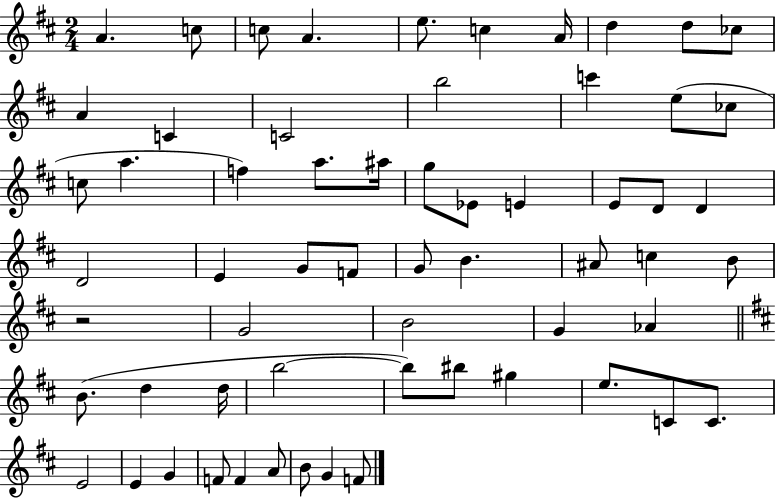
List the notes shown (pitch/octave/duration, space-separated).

A4/q. C5/e C5/e A4/q. E5/e. C5/q A4/s D5/q D5/e Cb5/e A4/q C4/q C4/h B5/h C6/q E5/e Cb5/e C5/e A5/q. F5/q A5/e. A#5/s G5/e Eb4/e E4/q E4/e D4/e D4/q D4/h E4/q G4/e F4/e G4/e B4/q. A#4/e C5/q B4/e R/h G4/h B4/h G4/q Ab4/q B4/e. D5/q D5/s B5/h B5/e B#5/e G#5/q E5/e. C4/e C4/e. E4/h E4/q G4/q F4/e F4/q A4/e B4/e G4/q F4/e